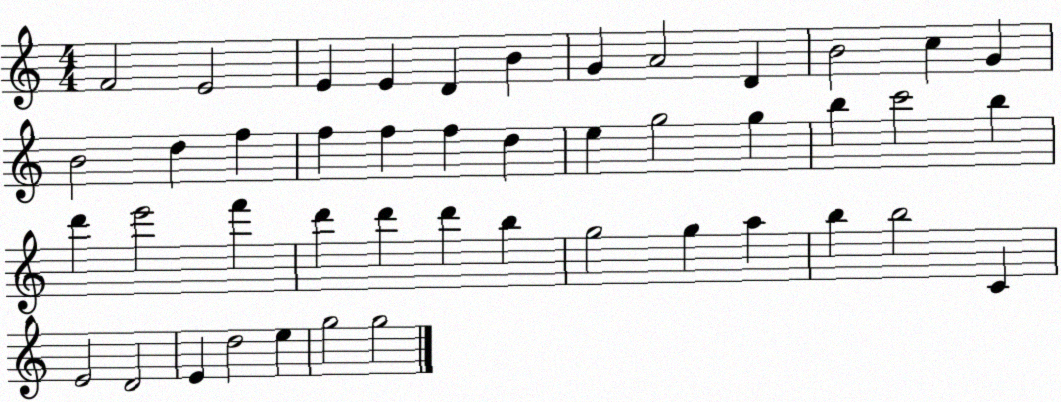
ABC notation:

X:1
T:
M:4/4
L:1/8
K:C
F4 E4 | E2 E2 D2 B2 | G2 A4 D2 | B4 c2 G2 |
B4 d2 f2 | f2 f2 f2 d2 | e2 g4 g2 | b2 c'4 b2 |
d'2 e'4 f'2 | d'2 d'2 d'2 b2 | g4 g2 a2 | b2 b4 C2 |
E4 D4 | E2 d4 e2 | g4 g4 |]